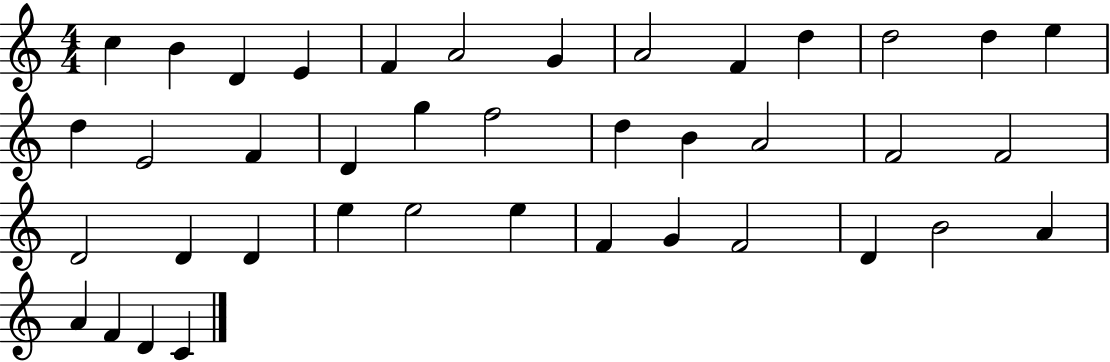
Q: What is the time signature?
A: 4/4